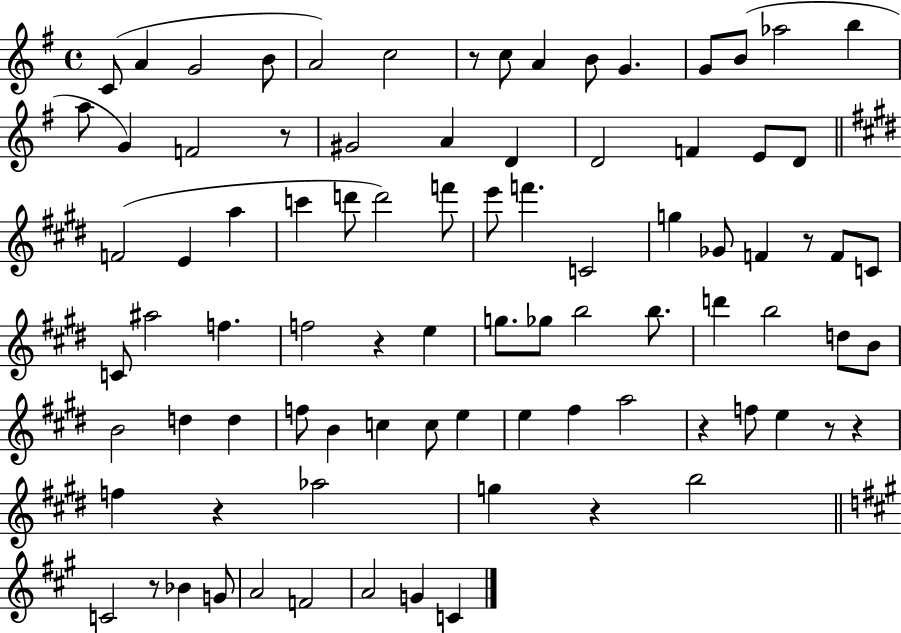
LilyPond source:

{
  \clef treble
  \time 4/4
  \defaultTimeSignature
  \key g \major
  c'8( a'4 g'2 b'8 | a'2) c''2 | r8 c''8 a'4 b'8 g'4. | g'8 b'8( aes''2 b''4 | \break a''8 g'4) f'2 r8 | gis'2 a'4 d'4 | d'2 f'4 e'8 d'8 | \bar "||" \break \key e \major f'2( e'4 a''4 | c'''4 d'''8 d'''2) f'''8 | e'''8 f'''4. c'2 | g''4 ges'8 f'4 r8 f'8 c'8 | \break c'8 ais''2 f''4. | f''2 r4 e''4 | g''8. ges''8 b''2 b''8. | d'''4 b''2 d''8 b'8 | \break b'2 d''4 d''4 | f''8 b'4 c''4 c''8 e''4 | e''4 fis''4 a''2 | r4 f''8 e''4 r8 r4 | \break f''4 r4 aes''2 | g''4 r4 b''2 | \bar "||" \break \key a \major c'2 r8 bes'4 g'8 | a'2 f'2 | a'2 g'4 c'4 | \bar "|."
}